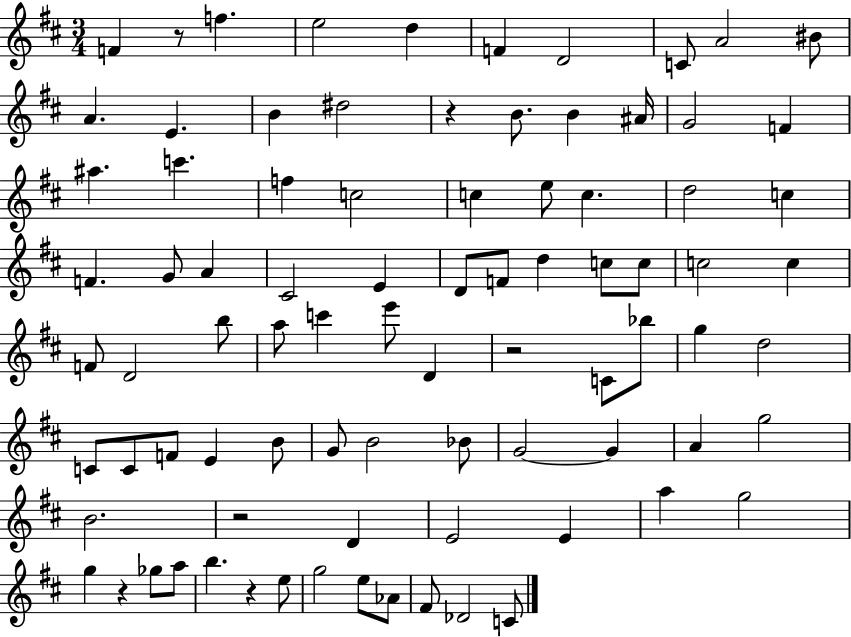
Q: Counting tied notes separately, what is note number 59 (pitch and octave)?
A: G4